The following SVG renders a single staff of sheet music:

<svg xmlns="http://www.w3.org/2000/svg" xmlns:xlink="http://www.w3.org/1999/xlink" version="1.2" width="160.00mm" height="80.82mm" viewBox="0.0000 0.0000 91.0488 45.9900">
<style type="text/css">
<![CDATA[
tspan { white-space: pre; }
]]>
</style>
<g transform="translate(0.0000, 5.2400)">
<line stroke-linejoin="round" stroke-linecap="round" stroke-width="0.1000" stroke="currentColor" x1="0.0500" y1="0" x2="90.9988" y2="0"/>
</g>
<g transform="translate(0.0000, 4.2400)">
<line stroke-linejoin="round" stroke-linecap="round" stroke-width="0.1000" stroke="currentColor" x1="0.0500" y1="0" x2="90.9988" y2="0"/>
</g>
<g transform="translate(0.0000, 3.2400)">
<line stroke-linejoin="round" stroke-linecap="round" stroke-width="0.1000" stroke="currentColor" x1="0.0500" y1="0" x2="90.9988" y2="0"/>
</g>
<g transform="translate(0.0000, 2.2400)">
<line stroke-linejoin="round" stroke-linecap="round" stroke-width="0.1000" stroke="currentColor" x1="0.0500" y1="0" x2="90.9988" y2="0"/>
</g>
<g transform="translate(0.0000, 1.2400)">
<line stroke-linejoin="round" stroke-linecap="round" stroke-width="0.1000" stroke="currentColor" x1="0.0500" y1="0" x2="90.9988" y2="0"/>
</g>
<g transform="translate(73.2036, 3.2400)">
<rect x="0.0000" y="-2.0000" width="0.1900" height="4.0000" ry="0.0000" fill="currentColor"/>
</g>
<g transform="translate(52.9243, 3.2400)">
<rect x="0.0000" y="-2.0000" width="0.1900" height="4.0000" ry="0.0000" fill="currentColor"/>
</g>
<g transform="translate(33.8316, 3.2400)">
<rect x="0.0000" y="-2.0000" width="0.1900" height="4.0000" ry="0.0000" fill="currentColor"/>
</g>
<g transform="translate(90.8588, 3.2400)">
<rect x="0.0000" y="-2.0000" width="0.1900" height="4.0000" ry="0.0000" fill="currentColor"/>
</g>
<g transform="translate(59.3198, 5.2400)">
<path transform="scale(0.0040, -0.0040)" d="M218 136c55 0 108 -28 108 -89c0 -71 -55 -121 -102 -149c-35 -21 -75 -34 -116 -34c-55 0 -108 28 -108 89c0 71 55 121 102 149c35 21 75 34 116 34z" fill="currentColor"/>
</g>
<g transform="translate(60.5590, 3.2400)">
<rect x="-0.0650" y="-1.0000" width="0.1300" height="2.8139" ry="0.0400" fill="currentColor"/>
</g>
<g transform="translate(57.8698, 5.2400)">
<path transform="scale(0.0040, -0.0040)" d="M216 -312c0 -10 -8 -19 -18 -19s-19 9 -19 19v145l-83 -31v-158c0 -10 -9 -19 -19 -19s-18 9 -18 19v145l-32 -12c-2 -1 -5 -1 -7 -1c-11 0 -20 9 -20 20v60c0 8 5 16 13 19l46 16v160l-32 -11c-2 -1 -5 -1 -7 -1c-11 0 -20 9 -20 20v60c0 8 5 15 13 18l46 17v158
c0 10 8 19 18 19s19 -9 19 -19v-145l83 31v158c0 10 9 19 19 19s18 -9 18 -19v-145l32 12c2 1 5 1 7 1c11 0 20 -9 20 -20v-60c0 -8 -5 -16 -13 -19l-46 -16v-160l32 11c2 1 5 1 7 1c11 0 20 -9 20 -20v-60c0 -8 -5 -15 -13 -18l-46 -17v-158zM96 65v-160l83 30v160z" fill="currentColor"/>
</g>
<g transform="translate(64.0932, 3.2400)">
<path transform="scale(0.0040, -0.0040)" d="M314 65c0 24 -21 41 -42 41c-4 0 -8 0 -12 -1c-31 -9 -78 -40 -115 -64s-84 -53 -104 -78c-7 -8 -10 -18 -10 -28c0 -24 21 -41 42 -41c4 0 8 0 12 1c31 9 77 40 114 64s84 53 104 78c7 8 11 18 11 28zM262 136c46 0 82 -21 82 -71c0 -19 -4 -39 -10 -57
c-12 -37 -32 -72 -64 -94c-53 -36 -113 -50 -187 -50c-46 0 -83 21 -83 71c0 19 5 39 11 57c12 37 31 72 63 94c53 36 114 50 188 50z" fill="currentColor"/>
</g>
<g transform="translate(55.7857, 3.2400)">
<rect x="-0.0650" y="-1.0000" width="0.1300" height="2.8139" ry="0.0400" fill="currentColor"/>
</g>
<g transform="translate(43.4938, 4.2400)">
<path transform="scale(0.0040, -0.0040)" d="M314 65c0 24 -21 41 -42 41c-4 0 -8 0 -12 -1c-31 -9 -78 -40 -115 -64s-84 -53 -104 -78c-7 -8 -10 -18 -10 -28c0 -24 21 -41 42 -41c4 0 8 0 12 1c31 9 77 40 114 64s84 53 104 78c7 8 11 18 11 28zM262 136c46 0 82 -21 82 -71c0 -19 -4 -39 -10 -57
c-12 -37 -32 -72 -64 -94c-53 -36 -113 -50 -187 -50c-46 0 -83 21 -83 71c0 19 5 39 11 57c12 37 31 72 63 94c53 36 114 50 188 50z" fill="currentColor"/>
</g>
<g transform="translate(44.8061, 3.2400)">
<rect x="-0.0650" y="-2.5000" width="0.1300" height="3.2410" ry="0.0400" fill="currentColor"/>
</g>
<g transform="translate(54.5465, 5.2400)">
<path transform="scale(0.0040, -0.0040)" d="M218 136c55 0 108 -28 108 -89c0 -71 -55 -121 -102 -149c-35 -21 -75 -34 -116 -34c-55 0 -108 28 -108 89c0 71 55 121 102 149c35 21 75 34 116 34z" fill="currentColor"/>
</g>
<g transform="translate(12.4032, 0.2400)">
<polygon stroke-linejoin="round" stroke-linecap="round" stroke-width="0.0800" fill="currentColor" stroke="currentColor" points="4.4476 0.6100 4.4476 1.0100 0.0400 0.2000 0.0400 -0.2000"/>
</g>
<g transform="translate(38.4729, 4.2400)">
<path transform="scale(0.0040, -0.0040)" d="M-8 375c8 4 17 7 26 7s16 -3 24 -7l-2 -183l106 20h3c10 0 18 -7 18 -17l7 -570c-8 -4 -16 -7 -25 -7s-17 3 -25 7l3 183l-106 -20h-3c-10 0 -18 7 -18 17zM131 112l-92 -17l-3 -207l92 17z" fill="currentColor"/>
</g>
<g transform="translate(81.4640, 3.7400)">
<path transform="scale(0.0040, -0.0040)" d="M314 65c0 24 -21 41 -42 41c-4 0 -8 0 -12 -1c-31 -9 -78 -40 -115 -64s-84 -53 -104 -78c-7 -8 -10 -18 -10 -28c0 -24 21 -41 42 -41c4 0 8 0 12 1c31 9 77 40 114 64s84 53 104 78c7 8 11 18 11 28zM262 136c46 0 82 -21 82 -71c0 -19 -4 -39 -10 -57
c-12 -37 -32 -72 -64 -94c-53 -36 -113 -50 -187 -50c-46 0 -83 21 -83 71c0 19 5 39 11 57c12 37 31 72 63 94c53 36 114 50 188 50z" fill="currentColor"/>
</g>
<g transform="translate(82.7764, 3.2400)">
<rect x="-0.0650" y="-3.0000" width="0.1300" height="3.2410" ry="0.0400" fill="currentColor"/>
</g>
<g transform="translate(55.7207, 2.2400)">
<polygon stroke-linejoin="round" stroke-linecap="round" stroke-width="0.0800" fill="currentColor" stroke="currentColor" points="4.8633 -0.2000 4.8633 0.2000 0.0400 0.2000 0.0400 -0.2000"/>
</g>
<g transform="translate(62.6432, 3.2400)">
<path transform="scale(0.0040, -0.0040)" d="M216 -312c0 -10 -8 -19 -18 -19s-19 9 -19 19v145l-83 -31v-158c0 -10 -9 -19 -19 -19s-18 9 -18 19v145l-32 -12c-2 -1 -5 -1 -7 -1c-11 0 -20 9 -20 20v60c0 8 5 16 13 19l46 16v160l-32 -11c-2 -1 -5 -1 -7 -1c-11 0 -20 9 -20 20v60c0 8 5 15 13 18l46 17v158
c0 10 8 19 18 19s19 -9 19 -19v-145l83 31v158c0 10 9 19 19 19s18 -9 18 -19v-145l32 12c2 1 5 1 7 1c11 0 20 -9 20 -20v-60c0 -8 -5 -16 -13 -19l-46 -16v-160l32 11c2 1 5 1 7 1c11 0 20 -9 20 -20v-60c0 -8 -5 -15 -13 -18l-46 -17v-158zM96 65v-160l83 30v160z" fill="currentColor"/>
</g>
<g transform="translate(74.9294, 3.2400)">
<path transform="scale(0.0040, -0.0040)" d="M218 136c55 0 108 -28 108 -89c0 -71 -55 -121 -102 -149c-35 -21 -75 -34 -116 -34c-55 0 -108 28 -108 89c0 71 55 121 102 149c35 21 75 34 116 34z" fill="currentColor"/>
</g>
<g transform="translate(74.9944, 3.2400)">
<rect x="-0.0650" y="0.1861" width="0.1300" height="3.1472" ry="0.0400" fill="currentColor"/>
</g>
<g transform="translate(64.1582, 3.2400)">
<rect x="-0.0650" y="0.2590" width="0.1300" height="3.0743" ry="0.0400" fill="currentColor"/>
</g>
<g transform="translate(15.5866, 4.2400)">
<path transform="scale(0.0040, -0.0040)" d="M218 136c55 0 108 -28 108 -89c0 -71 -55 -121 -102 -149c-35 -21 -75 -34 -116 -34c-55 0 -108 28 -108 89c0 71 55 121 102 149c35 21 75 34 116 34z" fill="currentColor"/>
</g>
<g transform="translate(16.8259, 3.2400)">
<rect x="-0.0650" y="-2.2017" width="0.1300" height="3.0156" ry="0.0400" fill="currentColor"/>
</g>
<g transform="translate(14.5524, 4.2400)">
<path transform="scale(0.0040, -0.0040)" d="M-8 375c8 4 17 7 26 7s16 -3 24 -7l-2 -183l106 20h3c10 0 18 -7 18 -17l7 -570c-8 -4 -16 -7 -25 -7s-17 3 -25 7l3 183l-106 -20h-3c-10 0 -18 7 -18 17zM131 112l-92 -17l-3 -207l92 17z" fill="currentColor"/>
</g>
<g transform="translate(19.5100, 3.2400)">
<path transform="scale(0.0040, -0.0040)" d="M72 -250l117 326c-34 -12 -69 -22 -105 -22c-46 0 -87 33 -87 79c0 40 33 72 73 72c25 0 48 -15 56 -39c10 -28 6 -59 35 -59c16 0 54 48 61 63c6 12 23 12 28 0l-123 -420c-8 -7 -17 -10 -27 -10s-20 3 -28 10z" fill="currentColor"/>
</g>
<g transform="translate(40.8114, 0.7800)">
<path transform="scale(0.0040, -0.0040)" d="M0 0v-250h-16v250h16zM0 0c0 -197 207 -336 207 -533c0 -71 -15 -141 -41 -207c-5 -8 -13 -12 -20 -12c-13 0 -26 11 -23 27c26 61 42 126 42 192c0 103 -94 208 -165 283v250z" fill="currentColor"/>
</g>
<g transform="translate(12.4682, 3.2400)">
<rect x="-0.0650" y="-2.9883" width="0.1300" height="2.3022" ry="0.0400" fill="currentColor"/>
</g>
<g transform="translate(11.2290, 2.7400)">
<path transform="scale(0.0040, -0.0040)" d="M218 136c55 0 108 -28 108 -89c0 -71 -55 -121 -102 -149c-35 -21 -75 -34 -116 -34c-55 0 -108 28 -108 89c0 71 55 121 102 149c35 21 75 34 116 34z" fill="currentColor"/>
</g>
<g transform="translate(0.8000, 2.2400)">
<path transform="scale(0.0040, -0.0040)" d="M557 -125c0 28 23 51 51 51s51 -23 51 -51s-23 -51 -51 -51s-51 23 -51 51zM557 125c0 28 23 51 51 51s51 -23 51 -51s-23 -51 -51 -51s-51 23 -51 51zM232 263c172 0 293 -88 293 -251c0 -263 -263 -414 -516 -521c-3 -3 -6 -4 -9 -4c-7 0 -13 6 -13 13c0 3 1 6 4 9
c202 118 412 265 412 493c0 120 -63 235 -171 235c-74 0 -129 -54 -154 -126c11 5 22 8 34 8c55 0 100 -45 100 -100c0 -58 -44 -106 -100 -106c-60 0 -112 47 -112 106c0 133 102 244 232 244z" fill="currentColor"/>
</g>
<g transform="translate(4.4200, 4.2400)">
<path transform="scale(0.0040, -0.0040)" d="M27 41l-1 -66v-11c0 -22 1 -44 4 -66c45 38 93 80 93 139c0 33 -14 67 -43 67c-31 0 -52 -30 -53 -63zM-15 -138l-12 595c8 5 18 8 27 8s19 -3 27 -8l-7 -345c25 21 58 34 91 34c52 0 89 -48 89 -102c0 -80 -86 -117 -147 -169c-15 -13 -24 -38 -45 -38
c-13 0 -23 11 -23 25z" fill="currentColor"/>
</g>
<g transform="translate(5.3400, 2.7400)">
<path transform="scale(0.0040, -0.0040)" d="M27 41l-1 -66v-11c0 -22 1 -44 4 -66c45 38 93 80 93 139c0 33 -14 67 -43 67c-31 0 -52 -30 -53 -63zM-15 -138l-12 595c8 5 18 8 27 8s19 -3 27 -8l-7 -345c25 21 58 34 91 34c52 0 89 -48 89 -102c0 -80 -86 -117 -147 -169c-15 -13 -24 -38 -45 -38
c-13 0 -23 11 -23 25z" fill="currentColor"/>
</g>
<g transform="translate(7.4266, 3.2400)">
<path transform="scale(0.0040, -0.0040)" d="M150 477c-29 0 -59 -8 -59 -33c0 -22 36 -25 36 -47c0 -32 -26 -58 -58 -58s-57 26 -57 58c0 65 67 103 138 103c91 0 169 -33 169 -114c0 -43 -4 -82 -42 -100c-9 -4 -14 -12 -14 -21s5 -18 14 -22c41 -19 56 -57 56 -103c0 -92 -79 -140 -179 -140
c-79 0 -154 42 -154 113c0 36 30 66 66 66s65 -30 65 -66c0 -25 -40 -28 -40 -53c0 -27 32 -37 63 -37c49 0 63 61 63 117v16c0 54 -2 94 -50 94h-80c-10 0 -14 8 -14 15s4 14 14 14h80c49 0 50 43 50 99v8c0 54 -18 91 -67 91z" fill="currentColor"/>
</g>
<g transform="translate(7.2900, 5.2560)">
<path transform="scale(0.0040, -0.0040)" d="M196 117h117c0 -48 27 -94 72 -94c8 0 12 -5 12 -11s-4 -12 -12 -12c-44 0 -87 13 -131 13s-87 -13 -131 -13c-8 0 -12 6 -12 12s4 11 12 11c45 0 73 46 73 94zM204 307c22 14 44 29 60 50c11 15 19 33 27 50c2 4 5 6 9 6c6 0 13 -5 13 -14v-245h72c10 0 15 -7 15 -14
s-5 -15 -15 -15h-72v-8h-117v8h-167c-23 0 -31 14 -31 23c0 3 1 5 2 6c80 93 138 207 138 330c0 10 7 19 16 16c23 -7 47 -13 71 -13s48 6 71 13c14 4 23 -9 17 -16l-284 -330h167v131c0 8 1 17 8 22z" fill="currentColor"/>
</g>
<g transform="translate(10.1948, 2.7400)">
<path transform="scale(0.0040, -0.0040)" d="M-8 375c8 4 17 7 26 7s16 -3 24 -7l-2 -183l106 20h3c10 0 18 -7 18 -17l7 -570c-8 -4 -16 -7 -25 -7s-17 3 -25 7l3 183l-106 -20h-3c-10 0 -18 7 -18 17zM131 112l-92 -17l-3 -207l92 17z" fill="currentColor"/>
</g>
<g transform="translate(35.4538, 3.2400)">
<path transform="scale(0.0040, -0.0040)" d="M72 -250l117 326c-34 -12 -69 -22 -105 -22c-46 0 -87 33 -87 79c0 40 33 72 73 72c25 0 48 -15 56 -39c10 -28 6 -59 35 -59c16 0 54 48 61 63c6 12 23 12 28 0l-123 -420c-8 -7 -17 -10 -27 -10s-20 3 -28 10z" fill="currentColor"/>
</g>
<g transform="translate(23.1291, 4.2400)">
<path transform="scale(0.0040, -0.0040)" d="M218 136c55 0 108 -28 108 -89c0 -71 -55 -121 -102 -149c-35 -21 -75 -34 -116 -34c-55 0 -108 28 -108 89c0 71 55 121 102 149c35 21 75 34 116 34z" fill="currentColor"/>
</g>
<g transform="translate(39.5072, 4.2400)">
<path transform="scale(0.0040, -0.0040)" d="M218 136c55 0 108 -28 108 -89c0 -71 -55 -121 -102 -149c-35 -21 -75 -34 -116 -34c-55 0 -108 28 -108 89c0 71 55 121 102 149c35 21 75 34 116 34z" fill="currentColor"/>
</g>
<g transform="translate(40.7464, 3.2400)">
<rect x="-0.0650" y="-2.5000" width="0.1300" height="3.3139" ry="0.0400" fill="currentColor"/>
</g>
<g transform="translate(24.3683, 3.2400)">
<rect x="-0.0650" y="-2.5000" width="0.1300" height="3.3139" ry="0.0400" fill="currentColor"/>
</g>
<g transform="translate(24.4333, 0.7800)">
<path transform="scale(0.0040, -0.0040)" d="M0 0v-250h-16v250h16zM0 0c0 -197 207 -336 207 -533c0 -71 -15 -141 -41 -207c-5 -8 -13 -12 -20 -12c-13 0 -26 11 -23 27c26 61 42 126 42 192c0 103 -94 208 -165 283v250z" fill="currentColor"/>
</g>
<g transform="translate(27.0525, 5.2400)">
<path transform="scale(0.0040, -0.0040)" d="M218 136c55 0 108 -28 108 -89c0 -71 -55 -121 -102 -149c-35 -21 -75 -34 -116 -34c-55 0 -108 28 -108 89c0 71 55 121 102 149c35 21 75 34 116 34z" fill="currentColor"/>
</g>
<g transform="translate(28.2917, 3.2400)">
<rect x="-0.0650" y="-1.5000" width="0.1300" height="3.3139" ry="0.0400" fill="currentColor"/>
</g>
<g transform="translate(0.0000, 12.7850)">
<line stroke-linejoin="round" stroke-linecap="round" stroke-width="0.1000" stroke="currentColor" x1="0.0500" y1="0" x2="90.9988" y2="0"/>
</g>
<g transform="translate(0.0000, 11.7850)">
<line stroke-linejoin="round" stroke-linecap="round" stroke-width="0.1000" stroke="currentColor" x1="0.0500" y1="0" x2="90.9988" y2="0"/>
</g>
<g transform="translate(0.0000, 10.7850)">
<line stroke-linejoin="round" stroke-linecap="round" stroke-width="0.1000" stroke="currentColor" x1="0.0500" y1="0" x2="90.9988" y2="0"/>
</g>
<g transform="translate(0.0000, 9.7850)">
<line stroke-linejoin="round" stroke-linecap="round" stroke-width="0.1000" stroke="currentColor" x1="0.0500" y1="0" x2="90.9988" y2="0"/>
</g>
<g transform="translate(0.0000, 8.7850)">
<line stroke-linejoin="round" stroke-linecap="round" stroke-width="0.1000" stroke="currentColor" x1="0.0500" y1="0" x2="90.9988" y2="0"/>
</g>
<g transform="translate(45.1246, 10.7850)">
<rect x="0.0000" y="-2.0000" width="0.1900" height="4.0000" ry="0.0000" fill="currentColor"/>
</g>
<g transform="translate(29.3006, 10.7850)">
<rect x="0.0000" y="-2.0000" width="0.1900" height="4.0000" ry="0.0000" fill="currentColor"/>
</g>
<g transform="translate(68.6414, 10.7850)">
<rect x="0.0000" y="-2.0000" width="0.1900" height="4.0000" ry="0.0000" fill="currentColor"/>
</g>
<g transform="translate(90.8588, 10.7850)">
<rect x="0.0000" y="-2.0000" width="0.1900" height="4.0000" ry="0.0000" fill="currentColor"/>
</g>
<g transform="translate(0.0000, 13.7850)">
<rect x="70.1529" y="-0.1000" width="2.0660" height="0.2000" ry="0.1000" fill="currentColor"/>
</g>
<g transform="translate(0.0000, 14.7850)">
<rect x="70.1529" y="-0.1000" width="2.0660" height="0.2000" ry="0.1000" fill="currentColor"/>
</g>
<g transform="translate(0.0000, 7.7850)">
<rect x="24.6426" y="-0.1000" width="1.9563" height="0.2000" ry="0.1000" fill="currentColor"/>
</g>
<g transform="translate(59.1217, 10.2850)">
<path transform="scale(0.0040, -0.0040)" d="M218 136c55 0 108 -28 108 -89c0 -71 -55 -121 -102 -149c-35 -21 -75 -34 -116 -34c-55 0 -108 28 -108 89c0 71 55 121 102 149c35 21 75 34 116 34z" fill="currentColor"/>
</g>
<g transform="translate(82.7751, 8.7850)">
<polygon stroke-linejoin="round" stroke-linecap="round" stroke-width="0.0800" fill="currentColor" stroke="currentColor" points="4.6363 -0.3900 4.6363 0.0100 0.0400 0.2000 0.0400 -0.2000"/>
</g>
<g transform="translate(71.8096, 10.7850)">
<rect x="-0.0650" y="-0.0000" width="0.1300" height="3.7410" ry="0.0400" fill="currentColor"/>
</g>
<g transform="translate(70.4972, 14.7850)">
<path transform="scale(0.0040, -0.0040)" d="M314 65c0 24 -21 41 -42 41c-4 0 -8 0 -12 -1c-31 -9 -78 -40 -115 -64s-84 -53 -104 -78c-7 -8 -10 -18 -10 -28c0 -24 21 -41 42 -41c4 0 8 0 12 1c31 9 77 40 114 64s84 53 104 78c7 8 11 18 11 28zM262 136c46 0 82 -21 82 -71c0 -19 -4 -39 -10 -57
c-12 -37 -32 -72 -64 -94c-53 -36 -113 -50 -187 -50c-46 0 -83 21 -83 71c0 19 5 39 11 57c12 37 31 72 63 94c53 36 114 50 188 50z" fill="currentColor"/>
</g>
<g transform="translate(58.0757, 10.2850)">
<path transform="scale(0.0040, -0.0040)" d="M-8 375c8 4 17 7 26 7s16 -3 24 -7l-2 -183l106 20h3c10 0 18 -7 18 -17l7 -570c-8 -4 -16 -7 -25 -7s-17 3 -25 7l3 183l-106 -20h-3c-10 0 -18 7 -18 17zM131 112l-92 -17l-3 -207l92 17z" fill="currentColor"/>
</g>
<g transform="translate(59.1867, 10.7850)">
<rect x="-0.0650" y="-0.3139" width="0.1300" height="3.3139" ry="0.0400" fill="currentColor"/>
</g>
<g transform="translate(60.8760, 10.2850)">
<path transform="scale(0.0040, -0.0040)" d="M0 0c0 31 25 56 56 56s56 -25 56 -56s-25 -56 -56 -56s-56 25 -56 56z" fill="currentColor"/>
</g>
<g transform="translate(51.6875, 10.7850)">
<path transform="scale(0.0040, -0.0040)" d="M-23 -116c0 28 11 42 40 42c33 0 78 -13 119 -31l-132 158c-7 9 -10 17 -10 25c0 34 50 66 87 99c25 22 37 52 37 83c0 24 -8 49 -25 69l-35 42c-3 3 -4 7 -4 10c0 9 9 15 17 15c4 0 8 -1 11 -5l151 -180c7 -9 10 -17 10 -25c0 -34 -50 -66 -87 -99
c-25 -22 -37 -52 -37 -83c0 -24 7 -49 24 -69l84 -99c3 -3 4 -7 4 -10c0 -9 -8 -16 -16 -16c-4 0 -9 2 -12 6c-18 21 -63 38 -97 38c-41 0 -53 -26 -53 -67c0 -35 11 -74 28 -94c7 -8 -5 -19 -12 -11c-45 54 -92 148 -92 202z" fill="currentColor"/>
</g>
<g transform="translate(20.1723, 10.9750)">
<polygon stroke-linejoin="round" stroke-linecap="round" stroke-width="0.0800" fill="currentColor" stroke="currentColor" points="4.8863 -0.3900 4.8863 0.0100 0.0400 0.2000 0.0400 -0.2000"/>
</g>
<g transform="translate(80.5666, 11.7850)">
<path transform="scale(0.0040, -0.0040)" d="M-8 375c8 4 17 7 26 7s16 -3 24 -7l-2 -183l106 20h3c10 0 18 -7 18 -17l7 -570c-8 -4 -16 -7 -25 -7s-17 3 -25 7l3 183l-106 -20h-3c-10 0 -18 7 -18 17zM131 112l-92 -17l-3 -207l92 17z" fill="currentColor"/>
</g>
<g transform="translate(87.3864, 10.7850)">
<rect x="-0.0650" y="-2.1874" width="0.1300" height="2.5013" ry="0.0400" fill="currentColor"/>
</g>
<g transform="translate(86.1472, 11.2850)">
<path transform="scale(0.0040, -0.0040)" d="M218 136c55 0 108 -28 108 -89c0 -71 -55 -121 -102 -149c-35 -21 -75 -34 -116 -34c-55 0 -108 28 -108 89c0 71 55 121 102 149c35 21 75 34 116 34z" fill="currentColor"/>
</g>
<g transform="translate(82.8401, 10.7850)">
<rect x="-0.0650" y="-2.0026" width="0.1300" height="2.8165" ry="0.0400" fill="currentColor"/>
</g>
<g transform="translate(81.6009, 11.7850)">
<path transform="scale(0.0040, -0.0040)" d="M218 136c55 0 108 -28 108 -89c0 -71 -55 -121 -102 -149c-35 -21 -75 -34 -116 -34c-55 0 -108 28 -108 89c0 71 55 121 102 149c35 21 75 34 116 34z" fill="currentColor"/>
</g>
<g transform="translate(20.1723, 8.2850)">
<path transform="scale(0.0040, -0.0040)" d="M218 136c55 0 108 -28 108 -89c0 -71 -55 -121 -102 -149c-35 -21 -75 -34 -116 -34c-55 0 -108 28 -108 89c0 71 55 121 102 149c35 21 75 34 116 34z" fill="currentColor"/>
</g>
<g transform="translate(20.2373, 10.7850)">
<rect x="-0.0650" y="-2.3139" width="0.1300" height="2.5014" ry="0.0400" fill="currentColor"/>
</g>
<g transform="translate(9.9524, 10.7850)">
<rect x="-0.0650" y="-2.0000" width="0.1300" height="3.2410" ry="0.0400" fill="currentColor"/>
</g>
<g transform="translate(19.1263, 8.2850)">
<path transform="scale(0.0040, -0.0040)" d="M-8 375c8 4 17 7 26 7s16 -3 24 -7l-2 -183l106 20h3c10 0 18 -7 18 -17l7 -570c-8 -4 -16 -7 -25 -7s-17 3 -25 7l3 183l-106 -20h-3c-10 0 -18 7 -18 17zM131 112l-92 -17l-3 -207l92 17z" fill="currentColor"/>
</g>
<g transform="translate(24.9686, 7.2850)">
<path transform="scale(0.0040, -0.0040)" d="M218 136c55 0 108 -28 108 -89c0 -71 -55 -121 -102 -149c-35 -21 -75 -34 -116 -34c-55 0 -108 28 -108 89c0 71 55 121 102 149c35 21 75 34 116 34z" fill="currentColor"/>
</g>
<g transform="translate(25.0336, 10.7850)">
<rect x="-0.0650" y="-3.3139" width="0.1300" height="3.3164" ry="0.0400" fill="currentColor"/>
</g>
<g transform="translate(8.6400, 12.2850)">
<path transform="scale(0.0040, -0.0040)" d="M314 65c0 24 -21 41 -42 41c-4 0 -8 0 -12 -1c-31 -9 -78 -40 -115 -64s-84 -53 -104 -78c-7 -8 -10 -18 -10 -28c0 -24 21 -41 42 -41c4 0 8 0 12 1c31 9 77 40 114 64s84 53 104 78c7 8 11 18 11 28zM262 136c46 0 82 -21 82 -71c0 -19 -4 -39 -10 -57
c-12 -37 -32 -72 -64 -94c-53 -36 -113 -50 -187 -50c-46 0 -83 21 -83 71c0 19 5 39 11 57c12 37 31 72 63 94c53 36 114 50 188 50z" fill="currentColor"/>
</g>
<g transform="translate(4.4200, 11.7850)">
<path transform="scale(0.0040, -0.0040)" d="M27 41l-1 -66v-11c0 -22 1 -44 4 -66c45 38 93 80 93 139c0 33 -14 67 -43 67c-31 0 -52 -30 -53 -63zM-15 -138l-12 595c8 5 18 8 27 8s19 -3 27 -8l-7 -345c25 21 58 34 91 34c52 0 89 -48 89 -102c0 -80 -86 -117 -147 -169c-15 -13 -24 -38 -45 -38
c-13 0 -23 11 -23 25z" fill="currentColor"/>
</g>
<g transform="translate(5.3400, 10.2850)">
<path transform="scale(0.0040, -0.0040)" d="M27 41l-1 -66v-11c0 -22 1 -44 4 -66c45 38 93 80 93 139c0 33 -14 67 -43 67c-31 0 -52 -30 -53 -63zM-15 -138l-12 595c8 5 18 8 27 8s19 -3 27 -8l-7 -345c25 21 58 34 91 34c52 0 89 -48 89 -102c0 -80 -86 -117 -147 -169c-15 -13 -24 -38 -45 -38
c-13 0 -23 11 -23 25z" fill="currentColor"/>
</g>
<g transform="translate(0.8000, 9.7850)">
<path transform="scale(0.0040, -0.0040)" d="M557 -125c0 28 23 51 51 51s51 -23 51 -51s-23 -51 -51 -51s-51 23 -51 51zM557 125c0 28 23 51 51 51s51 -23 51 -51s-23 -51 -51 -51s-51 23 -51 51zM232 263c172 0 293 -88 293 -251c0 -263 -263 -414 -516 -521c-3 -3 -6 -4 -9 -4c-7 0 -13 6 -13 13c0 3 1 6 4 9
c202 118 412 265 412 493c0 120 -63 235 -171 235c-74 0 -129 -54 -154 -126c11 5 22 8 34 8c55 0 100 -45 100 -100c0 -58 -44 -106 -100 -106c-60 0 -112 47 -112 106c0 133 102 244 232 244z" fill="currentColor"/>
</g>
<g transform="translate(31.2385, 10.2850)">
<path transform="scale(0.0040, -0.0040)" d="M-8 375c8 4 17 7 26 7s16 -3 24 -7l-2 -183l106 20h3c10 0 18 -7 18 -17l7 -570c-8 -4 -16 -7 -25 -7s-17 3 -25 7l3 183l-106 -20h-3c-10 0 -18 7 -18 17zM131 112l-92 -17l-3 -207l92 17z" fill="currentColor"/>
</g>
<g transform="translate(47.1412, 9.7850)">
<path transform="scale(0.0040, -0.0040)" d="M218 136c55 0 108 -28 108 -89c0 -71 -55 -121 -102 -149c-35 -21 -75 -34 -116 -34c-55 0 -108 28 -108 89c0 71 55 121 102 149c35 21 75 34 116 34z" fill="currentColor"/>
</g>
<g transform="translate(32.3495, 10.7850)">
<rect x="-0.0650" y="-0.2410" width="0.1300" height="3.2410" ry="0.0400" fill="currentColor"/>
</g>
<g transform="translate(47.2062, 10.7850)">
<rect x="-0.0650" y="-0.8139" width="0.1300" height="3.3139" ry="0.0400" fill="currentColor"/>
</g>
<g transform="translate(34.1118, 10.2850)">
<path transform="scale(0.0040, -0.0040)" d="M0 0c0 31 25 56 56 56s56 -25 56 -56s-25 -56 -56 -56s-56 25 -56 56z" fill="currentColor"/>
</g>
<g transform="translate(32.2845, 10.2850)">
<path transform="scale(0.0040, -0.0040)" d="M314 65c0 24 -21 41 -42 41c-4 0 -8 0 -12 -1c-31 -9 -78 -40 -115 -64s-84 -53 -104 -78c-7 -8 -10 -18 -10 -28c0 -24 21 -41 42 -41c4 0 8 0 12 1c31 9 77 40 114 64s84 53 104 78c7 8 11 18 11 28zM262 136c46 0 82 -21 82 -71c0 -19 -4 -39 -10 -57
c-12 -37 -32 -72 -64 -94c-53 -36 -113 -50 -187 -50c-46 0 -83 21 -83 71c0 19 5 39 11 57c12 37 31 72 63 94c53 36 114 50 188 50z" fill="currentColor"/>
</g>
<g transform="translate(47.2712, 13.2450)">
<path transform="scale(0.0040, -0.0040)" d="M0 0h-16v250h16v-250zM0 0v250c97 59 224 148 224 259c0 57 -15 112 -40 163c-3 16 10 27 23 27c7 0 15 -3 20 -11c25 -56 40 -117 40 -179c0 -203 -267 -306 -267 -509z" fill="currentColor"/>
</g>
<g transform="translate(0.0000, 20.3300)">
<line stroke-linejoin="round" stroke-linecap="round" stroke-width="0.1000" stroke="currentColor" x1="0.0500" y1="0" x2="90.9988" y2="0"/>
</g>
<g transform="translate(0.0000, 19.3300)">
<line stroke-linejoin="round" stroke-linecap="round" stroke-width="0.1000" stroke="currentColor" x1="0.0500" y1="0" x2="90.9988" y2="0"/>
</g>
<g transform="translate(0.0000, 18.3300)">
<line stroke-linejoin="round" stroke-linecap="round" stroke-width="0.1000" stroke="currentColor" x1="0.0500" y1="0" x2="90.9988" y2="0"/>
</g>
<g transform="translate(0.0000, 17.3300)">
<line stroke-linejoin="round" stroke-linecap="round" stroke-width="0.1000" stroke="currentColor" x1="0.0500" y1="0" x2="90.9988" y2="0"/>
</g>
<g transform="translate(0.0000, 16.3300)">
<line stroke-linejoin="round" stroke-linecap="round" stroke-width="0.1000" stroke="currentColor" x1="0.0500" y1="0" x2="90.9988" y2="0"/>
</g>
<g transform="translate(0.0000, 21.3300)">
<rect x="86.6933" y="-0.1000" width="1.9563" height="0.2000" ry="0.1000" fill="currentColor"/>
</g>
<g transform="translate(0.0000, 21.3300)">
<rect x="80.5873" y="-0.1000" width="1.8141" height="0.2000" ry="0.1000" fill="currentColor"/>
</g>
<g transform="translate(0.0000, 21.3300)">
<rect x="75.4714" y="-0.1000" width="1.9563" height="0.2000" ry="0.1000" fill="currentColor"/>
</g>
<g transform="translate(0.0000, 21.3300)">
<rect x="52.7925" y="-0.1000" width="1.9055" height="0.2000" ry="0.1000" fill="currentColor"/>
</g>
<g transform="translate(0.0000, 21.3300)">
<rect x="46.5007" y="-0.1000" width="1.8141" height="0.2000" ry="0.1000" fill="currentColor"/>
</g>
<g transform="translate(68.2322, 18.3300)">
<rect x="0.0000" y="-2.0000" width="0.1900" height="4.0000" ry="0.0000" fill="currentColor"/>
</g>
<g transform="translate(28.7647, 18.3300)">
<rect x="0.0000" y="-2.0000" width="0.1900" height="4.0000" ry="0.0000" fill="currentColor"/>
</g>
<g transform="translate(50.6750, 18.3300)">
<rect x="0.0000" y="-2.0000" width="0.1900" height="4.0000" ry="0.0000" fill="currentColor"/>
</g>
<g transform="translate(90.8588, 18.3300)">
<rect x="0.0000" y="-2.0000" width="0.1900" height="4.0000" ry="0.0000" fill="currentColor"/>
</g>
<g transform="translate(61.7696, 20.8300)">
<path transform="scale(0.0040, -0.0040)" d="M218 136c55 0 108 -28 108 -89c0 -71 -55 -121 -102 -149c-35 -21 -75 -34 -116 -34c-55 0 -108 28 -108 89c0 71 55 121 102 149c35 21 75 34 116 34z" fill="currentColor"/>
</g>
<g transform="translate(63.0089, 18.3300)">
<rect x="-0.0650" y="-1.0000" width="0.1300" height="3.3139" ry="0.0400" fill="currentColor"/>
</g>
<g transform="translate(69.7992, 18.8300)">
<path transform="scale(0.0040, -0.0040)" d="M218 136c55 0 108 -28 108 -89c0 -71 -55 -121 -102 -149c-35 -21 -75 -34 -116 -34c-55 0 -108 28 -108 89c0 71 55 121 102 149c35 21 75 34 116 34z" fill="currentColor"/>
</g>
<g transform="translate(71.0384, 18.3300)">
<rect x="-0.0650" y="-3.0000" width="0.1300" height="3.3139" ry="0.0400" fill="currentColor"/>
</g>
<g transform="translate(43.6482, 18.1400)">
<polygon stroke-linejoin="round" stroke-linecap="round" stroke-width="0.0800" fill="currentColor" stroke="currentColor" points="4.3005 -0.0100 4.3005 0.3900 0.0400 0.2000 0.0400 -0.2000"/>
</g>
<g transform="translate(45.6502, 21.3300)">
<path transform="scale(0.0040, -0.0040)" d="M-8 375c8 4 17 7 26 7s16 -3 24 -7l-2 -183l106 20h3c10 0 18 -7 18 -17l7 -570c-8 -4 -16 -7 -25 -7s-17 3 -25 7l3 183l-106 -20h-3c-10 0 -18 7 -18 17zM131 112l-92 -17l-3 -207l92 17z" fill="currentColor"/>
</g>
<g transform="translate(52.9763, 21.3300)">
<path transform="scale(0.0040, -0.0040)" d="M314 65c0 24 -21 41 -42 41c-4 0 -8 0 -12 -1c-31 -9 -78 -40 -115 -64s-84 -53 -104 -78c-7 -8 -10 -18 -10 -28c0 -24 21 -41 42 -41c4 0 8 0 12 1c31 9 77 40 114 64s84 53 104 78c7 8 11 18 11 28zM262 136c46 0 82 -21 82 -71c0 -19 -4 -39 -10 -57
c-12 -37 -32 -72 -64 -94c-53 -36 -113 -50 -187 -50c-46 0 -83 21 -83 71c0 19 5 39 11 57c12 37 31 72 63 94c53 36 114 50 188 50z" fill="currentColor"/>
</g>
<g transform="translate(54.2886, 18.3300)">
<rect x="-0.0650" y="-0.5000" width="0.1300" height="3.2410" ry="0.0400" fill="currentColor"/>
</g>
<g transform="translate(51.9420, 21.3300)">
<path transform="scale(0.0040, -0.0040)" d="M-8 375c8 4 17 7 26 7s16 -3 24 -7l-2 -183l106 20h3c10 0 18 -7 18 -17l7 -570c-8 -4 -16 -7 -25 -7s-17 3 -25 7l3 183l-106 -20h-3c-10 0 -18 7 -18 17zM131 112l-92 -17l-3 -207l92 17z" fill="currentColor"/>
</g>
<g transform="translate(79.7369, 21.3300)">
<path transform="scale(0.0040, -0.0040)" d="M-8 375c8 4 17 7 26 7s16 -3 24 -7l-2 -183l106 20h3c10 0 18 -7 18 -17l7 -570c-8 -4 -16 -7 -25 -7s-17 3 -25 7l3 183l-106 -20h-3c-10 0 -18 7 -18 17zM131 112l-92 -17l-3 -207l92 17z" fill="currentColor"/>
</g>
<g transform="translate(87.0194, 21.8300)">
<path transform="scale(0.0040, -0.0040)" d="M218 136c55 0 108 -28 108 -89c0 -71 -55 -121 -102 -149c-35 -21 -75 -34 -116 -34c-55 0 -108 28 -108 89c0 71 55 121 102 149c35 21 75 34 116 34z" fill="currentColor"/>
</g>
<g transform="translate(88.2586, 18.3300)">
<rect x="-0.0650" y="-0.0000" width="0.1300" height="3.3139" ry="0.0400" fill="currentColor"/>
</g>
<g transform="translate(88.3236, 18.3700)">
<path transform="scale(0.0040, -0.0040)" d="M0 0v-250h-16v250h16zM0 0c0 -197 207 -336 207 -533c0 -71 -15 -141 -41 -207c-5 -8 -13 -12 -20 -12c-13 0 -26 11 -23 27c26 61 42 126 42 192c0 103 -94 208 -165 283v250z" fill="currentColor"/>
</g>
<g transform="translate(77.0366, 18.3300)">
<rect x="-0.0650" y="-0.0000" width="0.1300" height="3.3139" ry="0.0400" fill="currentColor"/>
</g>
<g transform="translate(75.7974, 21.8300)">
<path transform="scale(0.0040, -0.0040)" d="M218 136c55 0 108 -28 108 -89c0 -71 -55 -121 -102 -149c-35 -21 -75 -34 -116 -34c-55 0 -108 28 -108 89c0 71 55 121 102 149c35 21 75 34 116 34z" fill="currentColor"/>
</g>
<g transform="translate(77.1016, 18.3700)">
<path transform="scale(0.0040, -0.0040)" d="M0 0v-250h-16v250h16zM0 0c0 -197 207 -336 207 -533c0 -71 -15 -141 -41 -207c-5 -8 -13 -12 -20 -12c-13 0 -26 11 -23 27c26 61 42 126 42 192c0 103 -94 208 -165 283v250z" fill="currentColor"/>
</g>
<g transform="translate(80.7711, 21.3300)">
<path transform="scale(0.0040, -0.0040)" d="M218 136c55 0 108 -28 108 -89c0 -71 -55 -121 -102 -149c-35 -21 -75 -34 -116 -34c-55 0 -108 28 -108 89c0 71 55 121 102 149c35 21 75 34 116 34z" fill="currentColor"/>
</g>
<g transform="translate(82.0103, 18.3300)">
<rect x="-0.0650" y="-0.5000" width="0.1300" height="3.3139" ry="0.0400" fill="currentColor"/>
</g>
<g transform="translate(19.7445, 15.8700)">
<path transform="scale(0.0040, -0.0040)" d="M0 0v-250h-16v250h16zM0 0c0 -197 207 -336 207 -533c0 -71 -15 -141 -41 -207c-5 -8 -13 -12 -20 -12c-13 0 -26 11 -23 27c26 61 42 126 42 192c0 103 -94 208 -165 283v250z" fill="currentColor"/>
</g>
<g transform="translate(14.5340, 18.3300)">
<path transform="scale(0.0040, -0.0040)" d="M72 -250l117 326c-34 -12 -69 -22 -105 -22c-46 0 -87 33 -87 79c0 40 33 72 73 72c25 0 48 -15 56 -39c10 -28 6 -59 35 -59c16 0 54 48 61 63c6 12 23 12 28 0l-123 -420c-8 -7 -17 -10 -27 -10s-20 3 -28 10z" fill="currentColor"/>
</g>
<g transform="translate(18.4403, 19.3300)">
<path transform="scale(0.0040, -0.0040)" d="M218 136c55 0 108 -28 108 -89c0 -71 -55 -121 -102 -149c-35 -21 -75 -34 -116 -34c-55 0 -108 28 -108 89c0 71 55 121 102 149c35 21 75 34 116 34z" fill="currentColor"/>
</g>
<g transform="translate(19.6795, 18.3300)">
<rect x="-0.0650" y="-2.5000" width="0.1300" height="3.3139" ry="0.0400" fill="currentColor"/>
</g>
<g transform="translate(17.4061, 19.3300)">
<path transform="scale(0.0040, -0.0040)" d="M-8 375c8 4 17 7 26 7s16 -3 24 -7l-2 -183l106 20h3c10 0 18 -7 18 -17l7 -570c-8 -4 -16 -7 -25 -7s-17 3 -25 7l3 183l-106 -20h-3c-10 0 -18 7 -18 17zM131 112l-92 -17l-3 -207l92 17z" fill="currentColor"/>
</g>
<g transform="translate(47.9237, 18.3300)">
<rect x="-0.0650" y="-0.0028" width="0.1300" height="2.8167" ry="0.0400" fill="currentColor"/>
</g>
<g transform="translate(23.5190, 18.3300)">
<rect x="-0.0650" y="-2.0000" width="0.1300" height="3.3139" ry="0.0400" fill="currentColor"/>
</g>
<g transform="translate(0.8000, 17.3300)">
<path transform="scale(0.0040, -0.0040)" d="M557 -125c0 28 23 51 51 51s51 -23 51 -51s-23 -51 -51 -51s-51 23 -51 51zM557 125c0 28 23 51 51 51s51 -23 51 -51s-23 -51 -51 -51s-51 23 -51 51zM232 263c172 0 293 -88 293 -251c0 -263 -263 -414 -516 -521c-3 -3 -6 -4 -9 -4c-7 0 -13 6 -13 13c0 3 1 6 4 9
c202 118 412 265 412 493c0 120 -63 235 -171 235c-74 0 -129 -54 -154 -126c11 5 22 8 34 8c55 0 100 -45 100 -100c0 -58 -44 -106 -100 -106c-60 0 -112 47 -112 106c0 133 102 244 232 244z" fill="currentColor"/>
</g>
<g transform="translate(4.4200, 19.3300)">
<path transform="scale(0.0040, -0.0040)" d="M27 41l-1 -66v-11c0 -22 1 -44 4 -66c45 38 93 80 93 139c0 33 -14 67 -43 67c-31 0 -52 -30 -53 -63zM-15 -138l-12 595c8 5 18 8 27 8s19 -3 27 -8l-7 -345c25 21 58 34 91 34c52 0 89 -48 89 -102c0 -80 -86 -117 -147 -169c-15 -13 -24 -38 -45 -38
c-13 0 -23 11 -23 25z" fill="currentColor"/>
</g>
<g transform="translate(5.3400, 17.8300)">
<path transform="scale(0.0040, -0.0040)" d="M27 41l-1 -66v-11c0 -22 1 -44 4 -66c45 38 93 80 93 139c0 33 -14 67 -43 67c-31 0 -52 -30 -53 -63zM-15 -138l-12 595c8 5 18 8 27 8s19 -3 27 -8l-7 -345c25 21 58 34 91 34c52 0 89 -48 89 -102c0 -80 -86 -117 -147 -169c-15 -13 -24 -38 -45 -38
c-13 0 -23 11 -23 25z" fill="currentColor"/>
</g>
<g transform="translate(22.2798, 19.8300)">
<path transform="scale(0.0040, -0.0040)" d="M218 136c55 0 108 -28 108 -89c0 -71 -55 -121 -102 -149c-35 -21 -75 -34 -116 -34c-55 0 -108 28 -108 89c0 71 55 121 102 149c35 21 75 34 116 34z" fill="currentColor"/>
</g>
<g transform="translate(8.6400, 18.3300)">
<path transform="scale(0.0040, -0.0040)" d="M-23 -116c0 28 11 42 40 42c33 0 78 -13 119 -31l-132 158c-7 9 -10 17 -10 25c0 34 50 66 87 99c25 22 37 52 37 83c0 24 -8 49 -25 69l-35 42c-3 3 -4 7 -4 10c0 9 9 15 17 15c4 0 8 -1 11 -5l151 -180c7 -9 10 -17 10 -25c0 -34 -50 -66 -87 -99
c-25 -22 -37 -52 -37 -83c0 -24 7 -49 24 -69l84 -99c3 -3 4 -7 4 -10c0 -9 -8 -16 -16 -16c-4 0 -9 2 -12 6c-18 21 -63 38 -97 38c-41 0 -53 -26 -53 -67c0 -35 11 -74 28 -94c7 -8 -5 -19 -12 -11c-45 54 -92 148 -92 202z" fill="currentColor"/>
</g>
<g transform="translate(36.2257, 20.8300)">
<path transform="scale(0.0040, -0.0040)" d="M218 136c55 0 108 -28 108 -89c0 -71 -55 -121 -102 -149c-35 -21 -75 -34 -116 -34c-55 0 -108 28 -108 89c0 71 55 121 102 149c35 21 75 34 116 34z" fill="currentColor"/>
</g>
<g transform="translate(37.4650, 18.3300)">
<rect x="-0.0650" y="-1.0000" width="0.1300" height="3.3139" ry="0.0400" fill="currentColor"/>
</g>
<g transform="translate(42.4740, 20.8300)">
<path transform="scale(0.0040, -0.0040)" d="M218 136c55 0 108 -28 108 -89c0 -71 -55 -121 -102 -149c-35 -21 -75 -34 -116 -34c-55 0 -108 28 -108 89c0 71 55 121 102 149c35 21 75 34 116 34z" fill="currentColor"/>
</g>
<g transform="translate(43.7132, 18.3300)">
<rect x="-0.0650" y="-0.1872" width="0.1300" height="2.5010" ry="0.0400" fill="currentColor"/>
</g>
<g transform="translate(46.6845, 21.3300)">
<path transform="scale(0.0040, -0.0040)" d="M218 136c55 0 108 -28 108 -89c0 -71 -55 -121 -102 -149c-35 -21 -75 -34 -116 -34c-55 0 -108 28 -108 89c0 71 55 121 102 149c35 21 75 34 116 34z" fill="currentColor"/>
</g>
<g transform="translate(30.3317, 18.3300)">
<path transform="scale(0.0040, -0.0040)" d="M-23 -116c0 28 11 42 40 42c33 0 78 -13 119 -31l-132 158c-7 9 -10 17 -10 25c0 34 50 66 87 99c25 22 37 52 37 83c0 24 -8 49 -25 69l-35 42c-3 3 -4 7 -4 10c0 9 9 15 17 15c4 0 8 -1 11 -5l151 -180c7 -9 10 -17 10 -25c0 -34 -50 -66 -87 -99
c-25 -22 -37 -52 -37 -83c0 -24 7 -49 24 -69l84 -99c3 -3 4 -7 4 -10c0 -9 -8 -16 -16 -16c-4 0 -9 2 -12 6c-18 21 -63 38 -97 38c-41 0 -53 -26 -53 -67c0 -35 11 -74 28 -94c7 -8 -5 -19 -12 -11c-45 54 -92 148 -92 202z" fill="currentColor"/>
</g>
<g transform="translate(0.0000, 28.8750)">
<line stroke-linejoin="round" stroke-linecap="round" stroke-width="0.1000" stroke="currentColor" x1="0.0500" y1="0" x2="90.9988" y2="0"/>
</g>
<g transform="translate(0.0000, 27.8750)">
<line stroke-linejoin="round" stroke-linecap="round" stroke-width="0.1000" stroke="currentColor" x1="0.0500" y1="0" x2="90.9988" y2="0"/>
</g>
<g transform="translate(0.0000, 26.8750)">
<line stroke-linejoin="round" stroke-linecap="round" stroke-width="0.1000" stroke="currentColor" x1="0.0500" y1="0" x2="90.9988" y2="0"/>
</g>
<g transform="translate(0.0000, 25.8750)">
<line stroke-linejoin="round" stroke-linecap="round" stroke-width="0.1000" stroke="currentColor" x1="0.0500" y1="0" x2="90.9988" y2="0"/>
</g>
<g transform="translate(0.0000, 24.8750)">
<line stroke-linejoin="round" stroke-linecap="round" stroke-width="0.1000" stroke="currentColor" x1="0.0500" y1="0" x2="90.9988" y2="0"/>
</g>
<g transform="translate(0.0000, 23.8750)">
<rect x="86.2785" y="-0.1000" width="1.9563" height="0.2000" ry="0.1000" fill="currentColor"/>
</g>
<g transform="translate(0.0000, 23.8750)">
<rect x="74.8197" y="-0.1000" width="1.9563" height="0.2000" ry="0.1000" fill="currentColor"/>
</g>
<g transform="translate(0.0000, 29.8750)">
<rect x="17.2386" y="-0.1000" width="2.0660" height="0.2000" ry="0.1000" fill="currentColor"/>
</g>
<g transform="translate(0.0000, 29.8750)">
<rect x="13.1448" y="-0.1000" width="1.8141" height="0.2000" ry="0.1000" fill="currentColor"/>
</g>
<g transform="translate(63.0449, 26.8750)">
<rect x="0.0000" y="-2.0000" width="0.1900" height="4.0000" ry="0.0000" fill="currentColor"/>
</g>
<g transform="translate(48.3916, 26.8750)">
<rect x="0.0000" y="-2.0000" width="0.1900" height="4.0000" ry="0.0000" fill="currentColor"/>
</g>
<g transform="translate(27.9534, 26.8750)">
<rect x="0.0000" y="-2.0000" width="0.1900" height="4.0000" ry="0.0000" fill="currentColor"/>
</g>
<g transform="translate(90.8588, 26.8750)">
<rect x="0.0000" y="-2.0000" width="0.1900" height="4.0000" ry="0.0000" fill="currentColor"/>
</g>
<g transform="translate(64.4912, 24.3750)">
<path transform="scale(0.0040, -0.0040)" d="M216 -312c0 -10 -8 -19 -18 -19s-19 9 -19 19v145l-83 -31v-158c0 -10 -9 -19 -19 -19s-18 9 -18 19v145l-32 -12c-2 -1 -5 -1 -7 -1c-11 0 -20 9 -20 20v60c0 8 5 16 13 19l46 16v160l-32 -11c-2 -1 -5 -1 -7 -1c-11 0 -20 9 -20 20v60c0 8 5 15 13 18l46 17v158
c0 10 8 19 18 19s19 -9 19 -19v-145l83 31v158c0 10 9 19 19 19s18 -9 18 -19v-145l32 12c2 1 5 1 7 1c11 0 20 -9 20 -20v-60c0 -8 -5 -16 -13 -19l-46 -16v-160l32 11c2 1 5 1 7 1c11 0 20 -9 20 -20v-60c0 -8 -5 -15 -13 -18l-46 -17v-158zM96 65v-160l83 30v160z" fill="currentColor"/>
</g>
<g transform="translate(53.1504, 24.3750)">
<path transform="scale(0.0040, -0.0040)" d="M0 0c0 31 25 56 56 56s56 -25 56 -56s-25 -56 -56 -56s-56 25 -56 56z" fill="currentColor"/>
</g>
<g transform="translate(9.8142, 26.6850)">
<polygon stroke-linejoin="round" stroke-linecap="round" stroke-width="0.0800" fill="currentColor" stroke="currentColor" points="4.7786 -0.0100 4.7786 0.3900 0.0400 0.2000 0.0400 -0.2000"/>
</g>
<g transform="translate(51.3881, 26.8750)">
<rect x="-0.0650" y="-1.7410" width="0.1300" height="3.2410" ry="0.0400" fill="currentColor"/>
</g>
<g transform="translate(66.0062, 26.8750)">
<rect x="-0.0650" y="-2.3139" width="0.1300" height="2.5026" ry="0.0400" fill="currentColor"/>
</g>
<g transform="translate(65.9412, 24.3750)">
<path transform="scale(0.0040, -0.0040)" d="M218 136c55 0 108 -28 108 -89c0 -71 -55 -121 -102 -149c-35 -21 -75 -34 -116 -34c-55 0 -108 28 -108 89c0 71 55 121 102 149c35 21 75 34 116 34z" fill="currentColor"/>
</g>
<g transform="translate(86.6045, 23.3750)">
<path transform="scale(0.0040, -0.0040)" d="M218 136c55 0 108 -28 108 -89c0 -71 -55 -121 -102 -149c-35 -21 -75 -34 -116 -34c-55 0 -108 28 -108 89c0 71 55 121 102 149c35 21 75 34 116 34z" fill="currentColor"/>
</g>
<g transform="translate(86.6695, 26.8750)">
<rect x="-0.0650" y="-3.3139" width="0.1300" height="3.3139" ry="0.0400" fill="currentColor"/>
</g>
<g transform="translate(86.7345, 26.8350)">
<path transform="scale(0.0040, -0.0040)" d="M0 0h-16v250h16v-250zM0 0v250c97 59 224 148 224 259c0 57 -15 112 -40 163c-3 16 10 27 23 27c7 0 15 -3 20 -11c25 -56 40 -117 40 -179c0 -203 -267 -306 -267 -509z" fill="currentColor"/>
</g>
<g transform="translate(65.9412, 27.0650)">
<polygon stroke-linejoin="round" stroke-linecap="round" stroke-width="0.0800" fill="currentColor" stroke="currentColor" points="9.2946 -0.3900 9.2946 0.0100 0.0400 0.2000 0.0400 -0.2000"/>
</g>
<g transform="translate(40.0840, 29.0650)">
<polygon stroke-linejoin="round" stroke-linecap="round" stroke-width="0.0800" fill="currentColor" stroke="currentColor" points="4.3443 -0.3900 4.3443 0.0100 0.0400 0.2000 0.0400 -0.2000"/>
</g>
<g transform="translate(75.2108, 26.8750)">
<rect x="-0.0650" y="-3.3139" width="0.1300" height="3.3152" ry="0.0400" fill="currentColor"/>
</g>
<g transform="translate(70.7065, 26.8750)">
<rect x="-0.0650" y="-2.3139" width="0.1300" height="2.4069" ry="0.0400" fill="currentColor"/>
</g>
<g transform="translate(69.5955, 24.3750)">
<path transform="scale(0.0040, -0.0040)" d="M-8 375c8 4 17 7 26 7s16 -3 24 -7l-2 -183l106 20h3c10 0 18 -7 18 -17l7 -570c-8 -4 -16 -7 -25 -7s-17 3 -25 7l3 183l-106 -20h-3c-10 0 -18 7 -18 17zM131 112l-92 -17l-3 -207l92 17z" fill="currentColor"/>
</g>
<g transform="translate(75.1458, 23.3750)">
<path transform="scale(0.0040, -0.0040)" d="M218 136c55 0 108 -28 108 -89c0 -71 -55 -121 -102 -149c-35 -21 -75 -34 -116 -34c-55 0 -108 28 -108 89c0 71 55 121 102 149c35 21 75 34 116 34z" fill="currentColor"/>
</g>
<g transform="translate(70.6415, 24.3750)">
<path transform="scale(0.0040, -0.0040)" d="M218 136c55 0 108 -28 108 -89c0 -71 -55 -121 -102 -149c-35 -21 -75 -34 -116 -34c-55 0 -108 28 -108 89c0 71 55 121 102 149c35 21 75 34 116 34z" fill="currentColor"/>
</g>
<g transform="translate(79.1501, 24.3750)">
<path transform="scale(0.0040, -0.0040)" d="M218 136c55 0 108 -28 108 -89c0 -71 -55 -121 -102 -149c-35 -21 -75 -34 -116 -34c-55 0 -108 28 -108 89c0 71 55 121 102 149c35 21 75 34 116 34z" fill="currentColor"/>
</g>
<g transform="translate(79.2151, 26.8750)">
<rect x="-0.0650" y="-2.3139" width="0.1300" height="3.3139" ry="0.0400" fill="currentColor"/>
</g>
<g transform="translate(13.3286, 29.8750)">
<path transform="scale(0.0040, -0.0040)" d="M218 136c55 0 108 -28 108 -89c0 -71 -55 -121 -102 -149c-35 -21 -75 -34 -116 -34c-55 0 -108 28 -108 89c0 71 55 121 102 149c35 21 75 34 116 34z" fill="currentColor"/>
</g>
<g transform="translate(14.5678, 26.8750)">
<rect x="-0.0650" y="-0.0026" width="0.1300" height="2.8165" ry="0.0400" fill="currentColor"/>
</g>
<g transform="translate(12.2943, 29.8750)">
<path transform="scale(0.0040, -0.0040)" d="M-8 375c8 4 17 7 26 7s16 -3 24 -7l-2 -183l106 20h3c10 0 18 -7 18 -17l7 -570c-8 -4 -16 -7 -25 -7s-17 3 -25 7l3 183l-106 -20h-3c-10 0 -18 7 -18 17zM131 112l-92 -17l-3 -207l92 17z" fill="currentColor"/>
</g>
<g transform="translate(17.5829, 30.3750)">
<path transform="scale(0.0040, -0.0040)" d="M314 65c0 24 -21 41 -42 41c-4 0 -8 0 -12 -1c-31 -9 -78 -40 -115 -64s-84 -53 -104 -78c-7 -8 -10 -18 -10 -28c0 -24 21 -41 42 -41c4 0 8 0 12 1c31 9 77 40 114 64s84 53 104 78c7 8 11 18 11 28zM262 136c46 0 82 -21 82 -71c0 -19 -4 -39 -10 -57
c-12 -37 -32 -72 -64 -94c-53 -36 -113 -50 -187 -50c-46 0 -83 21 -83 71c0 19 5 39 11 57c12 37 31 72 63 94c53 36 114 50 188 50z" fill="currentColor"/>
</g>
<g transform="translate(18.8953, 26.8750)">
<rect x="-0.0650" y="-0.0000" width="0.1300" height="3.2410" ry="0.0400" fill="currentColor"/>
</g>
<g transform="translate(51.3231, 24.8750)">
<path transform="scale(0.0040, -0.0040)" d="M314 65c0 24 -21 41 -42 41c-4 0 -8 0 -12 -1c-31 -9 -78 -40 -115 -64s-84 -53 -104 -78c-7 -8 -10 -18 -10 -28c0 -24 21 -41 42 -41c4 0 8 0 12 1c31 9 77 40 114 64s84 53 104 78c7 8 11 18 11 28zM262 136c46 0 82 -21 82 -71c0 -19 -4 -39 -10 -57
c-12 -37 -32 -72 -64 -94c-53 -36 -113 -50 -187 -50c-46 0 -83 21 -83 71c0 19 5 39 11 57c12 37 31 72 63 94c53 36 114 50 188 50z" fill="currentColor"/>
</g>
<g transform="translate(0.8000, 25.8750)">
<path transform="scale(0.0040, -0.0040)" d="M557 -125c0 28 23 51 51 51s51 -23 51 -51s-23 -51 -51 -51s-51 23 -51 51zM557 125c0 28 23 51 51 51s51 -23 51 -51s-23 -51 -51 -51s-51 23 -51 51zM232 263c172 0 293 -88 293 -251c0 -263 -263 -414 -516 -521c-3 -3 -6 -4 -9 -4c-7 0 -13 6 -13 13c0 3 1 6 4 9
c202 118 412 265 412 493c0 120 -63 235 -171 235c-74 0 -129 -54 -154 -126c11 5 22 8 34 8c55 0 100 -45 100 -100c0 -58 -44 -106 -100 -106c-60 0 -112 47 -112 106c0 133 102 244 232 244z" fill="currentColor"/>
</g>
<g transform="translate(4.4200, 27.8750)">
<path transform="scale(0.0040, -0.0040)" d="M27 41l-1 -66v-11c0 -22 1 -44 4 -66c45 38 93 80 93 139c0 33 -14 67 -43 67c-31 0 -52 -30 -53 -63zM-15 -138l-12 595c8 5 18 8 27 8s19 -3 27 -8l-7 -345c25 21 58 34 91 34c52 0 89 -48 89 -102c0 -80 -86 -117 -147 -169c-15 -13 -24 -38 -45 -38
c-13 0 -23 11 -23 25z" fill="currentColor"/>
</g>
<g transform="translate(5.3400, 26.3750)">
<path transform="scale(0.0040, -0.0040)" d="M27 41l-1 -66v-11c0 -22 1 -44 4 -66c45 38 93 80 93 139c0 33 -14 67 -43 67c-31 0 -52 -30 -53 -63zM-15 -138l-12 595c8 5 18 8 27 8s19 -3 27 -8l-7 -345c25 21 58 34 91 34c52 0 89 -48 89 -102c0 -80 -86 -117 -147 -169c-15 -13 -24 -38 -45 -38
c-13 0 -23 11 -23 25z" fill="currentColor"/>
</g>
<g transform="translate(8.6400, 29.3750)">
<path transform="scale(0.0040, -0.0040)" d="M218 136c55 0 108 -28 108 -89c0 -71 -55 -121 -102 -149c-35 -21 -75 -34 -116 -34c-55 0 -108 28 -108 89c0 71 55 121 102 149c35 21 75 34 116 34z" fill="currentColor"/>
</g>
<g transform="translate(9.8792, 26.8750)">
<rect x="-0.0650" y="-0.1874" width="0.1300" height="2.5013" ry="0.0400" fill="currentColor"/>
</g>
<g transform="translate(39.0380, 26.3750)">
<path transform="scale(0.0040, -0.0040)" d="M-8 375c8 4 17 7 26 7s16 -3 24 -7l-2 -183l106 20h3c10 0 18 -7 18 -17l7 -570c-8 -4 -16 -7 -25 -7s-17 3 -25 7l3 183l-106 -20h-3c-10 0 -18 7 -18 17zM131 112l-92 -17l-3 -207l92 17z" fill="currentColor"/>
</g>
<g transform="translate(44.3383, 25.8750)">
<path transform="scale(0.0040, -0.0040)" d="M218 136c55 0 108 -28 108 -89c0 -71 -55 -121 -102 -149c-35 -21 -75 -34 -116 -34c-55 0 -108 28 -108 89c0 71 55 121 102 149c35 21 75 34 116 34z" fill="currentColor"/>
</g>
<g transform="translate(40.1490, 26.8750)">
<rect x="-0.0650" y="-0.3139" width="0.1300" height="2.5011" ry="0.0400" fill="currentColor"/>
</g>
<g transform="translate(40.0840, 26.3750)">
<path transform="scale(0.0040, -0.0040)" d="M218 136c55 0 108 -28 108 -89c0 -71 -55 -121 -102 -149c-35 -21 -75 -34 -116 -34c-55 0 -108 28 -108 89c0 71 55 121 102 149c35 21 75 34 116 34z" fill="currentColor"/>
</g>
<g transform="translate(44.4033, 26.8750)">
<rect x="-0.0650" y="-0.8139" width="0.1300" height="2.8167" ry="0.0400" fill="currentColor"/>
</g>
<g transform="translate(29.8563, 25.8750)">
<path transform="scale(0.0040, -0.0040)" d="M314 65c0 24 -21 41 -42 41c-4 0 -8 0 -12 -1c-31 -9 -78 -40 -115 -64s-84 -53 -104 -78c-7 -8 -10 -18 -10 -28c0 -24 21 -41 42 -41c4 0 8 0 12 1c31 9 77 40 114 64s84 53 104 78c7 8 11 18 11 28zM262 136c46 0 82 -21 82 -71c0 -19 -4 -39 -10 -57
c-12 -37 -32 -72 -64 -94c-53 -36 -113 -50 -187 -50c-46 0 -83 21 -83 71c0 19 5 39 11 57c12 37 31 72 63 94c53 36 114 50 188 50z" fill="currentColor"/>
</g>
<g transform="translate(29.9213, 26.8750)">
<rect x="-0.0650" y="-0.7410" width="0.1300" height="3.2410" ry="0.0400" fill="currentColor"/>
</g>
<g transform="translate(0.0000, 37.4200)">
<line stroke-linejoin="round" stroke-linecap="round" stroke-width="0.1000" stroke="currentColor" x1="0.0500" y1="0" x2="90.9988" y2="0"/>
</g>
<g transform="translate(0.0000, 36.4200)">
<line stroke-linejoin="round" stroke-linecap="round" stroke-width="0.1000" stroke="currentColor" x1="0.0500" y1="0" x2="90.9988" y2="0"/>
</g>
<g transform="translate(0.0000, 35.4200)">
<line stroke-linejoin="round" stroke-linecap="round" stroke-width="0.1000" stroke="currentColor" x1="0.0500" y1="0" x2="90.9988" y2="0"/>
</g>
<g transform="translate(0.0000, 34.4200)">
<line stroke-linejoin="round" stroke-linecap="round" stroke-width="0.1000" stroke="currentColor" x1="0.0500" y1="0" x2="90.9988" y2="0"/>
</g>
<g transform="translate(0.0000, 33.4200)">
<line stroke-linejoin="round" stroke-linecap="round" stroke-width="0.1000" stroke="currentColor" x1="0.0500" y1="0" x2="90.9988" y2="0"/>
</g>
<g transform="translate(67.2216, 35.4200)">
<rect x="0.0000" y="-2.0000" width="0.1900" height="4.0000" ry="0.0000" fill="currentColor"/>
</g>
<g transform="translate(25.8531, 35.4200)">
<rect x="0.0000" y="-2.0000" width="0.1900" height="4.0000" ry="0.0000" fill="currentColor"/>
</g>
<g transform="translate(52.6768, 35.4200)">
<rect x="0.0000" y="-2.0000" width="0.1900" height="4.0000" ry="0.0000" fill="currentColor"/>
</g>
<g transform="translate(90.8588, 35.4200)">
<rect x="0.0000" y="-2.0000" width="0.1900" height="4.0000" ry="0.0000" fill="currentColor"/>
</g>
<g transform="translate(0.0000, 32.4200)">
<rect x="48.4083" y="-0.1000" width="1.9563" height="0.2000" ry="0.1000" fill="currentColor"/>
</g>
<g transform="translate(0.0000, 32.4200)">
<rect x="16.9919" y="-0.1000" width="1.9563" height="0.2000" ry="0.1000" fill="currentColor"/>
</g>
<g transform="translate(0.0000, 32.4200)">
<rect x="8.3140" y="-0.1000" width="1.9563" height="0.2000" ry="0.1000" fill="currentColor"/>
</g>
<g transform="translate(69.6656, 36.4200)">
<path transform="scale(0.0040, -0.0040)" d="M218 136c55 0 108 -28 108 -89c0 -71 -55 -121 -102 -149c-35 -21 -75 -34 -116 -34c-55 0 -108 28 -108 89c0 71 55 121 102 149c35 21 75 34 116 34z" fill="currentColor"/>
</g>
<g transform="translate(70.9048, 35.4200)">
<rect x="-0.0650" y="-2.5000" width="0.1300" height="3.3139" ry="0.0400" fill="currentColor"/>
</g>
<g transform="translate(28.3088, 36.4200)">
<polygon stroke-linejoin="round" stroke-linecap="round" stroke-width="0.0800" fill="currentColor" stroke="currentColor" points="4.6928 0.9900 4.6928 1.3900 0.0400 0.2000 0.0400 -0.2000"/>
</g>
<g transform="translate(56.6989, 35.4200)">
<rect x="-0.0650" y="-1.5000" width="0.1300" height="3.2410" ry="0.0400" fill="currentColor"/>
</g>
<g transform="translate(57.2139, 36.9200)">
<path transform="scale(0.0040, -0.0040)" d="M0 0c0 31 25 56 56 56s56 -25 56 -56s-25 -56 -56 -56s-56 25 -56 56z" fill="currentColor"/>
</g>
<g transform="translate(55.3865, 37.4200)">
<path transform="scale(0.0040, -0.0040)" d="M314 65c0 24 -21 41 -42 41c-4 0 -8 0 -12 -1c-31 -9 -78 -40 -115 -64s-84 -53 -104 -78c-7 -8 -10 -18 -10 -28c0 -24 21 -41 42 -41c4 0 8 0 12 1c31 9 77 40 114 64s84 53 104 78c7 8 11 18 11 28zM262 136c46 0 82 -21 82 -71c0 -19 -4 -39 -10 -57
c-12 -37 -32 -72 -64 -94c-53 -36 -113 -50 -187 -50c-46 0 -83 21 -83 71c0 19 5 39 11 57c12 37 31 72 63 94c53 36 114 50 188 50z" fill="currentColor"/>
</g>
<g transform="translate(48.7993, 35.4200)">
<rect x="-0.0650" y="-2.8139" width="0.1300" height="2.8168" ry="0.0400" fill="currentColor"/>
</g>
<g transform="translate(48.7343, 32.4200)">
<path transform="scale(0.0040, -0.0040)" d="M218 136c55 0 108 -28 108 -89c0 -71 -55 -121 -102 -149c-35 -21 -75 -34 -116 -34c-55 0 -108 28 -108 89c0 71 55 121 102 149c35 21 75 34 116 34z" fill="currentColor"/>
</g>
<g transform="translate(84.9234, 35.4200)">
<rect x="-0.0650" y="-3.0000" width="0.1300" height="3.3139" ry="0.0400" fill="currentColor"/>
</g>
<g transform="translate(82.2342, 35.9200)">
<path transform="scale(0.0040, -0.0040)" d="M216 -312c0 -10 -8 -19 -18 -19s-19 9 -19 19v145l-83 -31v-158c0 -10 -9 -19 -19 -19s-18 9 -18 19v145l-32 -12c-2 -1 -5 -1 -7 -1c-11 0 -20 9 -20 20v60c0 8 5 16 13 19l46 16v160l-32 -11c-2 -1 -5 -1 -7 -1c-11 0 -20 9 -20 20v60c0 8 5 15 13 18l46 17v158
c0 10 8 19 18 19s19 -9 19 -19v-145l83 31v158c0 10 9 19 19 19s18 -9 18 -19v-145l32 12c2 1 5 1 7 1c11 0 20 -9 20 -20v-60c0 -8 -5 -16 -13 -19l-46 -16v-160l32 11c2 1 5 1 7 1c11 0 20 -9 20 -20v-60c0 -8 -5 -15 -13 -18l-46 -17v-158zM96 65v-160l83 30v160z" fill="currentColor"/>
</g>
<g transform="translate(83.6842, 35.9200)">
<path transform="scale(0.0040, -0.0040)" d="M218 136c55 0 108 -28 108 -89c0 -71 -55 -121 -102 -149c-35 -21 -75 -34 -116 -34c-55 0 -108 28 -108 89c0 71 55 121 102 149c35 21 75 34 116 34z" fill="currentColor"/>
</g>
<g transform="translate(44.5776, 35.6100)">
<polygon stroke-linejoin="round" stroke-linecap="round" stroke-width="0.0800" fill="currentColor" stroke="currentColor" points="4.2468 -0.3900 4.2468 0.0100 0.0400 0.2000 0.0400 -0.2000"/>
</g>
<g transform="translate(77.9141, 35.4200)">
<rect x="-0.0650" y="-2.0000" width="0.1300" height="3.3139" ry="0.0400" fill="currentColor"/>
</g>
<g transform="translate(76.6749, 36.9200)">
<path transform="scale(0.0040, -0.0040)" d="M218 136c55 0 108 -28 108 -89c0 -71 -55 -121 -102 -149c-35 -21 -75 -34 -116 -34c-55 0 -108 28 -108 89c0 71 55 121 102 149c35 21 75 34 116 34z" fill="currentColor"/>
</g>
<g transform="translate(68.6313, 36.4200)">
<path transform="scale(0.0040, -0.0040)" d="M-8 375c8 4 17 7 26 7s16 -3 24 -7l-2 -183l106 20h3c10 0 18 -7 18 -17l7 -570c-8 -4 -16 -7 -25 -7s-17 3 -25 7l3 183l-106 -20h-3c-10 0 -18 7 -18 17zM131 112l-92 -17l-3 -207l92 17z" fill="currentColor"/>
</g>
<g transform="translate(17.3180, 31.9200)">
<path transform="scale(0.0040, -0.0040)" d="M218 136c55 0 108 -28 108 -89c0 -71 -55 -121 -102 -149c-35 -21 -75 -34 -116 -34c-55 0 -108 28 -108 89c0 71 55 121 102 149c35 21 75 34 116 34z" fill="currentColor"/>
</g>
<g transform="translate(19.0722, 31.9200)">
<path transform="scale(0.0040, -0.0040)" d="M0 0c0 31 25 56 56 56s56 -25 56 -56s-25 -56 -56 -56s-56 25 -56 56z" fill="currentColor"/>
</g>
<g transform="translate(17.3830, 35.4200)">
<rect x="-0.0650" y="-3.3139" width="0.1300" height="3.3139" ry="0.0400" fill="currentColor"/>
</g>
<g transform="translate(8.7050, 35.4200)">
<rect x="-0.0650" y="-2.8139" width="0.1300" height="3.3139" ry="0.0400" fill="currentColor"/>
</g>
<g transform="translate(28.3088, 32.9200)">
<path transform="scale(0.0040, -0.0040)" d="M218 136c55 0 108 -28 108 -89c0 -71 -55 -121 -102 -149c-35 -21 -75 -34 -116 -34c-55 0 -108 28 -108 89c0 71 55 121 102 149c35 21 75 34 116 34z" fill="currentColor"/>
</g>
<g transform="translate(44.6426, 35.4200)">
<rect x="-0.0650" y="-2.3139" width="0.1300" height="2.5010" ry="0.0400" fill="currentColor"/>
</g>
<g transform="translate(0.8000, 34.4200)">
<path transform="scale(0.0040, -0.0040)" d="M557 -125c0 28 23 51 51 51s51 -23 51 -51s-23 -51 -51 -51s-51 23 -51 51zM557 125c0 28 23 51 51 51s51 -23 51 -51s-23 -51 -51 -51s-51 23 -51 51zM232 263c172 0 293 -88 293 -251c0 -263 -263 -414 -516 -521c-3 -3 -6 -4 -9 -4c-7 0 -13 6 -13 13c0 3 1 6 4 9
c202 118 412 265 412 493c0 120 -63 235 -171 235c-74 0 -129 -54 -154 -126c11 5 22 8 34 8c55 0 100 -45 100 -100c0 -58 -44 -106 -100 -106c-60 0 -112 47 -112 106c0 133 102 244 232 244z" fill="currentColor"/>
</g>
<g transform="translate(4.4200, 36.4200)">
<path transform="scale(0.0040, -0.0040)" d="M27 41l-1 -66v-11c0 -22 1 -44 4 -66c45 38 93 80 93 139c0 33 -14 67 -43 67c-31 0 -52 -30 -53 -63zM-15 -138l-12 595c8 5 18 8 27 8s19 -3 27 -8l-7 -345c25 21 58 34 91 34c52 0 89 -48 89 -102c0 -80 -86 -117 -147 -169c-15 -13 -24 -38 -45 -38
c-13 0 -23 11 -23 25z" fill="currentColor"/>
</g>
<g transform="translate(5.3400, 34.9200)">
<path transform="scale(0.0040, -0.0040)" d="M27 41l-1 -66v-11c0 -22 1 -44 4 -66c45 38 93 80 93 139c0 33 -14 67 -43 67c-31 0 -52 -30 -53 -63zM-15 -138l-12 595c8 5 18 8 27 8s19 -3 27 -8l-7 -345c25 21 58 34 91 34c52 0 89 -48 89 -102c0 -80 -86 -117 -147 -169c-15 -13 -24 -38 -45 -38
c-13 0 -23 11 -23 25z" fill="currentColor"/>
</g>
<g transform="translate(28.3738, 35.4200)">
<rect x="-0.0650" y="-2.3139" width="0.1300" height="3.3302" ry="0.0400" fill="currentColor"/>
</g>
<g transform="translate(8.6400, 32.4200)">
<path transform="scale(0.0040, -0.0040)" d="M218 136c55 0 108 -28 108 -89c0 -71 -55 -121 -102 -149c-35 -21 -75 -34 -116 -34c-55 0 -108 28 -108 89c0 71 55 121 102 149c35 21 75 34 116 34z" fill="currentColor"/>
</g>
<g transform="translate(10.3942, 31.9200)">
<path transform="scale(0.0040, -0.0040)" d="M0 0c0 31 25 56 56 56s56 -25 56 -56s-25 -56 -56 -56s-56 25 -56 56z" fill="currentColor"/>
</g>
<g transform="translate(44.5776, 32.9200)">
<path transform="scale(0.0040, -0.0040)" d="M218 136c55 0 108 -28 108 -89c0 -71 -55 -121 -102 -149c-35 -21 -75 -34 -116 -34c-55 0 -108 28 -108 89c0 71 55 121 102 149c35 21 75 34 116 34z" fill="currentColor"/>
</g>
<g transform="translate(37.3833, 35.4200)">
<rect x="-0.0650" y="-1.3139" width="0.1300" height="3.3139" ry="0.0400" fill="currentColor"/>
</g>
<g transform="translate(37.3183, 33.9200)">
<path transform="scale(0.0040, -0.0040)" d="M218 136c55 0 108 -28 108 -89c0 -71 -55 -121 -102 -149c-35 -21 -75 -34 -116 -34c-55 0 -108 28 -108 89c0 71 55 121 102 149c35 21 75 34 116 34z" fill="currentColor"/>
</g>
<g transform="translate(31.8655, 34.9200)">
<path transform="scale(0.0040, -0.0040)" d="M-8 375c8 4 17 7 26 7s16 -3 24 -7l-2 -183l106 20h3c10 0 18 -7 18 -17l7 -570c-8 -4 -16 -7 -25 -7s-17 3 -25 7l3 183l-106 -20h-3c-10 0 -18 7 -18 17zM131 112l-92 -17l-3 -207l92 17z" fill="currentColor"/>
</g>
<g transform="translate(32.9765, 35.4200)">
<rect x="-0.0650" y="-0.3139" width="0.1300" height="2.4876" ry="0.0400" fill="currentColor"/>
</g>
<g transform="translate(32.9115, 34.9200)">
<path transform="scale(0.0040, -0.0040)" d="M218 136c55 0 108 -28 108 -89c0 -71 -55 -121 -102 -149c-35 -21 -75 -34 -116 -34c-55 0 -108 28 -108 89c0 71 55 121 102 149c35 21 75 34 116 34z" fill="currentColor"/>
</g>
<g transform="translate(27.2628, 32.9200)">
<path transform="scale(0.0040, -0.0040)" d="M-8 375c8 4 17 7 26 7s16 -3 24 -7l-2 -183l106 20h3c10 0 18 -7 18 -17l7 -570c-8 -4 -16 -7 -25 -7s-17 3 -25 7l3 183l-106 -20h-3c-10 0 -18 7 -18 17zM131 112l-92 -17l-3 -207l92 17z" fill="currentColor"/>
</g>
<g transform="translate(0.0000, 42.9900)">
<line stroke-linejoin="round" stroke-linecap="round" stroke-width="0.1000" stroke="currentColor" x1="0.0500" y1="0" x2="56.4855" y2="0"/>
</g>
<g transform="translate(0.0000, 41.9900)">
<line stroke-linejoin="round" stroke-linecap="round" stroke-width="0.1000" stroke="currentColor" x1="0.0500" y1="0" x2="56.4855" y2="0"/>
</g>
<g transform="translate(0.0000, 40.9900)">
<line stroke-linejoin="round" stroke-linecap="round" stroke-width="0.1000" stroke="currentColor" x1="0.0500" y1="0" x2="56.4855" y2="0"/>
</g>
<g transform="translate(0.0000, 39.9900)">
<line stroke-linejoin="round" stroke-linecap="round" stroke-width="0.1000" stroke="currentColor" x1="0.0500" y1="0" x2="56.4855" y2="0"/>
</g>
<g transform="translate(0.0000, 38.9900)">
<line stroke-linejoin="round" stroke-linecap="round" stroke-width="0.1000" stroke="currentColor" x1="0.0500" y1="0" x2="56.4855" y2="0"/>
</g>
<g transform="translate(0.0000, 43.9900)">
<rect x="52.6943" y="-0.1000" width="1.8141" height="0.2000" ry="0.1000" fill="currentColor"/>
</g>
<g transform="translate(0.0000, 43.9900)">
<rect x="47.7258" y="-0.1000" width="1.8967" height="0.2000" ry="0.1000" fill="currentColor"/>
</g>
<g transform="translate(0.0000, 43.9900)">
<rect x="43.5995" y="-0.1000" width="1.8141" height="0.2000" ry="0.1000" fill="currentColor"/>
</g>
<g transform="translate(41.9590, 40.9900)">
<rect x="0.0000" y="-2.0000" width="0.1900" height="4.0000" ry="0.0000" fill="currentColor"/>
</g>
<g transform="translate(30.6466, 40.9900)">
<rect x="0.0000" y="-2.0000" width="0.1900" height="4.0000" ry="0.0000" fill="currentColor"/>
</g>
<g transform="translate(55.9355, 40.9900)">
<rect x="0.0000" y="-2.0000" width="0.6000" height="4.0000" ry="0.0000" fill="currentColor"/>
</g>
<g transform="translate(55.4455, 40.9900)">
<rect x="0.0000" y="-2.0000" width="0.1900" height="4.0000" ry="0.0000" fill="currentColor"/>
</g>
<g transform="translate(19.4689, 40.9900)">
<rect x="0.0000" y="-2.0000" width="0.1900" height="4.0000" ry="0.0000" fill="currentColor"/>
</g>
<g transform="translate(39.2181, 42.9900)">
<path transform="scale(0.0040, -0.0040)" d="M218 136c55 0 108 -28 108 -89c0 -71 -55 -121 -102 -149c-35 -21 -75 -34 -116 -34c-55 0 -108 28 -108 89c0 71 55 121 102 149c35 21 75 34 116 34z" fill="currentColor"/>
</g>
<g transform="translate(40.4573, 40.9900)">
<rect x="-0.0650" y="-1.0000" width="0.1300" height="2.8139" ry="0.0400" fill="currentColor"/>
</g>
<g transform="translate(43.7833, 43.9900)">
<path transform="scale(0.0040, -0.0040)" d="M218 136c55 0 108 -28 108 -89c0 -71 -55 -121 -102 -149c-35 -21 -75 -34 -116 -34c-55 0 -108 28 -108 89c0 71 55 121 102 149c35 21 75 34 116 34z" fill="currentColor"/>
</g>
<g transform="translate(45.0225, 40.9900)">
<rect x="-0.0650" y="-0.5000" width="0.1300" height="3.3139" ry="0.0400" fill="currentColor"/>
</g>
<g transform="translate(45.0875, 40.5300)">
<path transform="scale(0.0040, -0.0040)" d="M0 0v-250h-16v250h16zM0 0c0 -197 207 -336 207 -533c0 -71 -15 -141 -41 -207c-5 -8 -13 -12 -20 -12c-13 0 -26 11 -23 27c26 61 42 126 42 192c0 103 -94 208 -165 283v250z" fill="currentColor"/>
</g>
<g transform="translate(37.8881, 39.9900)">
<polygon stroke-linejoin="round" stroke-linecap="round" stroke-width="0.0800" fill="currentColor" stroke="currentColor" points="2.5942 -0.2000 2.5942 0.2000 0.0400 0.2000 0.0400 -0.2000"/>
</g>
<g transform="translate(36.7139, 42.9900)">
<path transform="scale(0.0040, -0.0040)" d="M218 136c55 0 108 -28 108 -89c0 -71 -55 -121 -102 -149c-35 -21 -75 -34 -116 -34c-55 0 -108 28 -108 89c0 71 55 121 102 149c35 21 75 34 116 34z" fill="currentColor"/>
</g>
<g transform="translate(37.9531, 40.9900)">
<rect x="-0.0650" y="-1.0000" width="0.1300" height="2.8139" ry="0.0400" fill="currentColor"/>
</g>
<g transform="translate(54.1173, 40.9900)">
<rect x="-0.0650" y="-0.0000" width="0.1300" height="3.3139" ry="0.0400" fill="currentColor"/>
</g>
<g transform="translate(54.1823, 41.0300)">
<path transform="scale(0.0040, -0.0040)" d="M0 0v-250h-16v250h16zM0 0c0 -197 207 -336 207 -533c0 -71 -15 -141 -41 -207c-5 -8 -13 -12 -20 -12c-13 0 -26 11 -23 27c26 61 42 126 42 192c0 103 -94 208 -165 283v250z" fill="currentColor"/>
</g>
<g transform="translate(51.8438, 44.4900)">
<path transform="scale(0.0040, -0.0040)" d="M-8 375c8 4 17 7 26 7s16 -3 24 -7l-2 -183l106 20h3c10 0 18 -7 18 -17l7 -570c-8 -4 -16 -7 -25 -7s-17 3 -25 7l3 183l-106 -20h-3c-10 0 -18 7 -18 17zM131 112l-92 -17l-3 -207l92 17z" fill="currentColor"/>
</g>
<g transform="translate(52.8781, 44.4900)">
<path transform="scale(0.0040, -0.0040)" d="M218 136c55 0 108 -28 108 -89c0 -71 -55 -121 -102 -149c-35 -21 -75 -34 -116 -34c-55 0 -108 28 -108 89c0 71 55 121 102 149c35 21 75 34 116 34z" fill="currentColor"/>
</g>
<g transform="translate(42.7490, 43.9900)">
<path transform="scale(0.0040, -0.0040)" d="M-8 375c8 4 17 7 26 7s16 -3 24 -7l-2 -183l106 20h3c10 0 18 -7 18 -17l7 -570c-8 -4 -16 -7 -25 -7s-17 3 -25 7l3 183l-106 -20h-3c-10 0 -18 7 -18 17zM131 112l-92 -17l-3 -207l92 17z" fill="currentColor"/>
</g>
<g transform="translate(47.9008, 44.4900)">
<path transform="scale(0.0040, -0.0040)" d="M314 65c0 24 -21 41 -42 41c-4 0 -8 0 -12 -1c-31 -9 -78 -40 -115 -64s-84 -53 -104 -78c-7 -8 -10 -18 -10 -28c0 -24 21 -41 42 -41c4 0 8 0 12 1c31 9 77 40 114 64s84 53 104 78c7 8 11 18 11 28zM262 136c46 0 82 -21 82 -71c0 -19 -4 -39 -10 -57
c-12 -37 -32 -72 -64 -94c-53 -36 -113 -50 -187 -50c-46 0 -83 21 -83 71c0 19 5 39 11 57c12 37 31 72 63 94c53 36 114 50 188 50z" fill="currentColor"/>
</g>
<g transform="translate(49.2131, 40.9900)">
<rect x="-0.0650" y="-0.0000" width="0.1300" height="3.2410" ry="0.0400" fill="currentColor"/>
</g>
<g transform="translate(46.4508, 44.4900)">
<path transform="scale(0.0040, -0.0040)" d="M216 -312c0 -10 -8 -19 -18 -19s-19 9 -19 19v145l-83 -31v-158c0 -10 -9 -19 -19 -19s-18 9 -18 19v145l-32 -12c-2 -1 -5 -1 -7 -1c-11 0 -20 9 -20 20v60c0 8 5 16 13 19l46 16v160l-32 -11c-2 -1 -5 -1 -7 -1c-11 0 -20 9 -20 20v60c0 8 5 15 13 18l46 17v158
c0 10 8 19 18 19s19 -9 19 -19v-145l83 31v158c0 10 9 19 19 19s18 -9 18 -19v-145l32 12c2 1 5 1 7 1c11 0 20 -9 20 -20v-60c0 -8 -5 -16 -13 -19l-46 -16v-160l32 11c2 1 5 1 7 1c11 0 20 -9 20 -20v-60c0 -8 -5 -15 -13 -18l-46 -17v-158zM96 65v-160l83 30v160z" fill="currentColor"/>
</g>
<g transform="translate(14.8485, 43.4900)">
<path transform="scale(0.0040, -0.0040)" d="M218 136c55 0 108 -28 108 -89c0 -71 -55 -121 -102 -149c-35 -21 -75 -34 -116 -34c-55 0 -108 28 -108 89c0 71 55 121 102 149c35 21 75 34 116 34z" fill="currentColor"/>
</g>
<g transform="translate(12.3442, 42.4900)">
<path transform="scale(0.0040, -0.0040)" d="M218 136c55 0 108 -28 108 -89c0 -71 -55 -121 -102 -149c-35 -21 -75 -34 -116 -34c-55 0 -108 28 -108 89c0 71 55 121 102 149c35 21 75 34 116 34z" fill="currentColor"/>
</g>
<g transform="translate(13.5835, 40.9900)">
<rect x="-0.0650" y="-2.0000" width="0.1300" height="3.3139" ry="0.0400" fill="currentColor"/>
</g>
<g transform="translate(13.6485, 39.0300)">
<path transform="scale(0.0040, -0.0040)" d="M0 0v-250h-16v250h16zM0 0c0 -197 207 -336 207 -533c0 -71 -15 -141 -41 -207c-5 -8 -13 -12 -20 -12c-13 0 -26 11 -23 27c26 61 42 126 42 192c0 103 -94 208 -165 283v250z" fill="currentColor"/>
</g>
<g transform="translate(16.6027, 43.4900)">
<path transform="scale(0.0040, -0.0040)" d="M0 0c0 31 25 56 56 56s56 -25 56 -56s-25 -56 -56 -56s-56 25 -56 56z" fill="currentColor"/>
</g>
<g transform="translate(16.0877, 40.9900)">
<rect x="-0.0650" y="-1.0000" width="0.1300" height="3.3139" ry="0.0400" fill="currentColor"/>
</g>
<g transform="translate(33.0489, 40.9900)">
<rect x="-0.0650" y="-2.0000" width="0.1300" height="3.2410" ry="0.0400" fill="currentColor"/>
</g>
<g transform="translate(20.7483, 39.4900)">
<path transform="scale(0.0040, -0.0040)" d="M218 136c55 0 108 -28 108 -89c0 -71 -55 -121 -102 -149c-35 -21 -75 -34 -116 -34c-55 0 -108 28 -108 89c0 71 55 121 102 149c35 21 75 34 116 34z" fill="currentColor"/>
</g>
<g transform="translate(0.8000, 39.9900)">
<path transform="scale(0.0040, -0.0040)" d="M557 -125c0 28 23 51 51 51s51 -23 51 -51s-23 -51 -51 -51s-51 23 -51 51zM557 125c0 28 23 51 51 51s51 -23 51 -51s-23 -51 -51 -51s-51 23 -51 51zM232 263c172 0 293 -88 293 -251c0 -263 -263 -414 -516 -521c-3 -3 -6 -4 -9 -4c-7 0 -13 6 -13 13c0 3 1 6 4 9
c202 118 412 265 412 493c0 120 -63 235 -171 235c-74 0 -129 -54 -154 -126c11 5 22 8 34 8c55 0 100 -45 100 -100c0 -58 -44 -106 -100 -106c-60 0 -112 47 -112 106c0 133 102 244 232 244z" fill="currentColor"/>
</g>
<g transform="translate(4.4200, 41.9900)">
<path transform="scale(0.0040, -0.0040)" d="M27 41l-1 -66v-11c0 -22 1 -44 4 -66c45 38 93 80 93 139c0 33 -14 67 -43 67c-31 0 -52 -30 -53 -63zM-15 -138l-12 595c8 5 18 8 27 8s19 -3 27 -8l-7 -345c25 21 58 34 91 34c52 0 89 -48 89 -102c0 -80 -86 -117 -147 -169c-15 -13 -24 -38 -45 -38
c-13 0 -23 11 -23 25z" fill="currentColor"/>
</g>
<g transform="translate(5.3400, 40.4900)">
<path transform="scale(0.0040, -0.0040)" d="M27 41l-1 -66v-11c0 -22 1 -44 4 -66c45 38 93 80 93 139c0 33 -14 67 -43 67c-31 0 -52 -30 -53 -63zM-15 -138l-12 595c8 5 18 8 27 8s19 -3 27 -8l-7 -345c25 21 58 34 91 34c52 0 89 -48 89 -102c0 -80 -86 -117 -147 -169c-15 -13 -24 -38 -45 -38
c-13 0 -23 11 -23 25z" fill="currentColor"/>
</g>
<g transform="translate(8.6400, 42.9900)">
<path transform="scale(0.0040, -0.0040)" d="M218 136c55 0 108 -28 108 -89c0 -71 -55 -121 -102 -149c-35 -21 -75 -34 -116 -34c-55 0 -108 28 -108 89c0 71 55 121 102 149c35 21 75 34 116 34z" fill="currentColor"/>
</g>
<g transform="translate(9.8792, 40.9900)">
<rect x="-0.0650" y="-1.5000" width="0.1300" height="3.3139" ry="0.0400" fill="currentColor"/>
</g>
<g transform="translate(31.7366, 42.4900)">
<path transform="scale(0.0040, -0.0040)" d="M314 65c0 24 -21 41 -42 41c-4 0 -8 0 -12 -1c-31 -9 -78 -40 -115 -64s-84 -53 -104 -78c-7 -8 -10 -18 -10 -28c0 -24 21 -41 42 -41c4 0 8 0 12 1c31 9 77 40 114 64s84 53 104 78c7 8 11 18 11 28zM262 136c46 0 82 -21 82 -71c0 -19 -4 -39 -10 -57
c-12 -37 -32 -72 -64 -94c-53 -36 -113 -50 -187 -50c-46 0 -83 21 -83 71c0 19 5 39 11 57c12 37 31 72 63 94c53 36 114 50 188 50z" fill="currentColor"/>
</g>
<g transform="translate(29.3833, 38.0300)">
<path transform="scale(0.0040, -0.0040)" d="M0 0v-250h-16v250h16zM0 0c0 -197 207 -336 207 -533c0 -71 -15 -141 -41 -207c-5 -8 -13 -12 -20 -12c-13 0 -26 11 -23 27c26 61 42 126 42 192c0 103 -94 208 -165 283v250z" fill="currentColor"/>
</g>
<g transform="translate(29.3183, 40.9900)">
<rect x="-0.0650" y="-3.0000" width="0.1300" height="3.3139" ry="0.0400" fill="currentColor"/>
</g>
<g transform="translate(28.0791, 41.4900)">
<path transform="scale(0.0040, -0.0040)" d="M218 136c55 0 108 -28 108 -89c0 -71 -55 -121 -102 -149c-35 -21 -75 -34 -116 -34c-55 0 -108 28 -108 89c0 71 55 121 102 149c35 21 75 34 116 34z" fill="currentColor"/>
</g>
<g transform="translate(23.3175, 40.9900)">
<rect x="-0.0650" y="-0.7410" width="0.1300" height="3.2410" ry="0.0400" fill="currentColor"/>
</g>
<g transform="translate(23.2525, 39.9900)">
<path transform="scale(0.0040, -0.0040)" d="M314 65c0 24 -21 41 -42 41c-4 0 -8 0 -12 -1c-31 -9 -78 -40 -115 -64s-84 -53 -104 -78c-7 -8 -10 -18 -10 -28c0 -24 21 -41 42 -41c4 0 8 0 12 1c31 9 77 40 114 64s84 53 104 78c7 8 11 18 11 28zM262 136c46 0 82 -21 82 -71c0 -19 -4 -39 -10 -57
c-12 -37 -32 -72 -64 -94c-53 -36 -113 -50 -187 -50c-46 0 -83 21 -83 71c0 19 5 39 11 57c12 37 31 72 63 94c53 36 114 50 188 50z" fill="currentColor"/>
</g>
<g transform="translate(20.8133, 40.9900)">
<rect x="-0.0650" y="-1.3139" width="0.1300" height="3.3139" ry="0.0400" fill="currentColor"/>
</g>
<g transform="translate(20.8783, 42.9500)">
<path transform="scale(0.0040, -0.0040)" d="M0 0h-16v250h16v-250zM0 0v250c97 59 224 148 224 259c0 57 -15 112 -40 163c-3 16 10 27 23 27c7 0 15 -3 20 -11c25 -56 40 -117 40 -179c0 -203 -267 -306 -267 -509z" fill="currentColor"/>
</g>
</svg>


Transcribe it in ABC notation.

X:1
T:
M:3/4
L:1/8
K:Bb clef=bass
=E, =B,, z =B,, G,,2 | z =B,, =B,,4 | G,, ^G,, ^D,4 | D,2 C,4 |
A,,4 =B, D | =E,6 | F, z2 =E,3 | C,,4 =B,, C, |
z2 z =B,, A,,2 | z2 F,,2 F,, =E,, | =E,,4 F,,2 | C,2 D,, =E,,2 D,, |
F,, =E,, D,,4 | F,4 =E, F, | A,6 | ^B, =B, D =B,2 D |
C3 D3 | =B, =E, G,2 =B, C | G,,6 | =B,,2 A,,2 ^C,2 |
G,,2 A,, F,,3 | G, F,4 C, | A,,4 G,, G,, | =E,, ^D,,4 =D,, |]